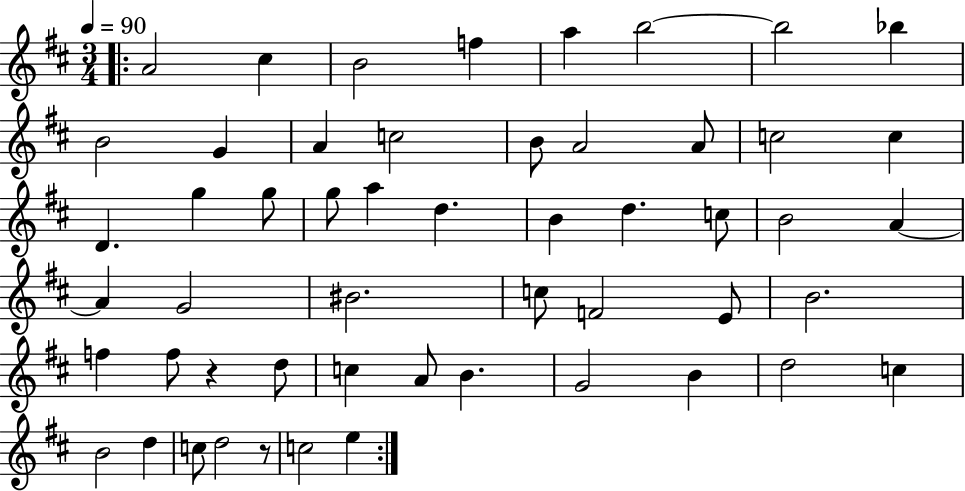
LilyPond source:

{
  \clef treble
  \numericTimeSignature
  \time 3/4
  \key d \major
  \tempo 4 = 90
  \repeat volta 2 { \bar ".|:" a'2 cis''4 | b'2 f''4 | a''4 b''2~ | b''2 bes''4 | \break b'2 g'4 | a'4 c''2 | b'8 a'2 a'8 | c''2 c''4 | \break d'4. g''4 g''8 | g''8 a''4 d''4. | b'4 d''4. c''8 | b'2 a'4~ | \break a'4 g'2 | bis'2. | c''8 f'2 e'8 | b'2. | \break f''4 f''8 r4 d''8 | c''4 a'8 b'4. | g'2 b'4 | d''2 c''4 | \break b'2 d''4 | c''8 d''2 r8 | c''2 e''4 | }
}